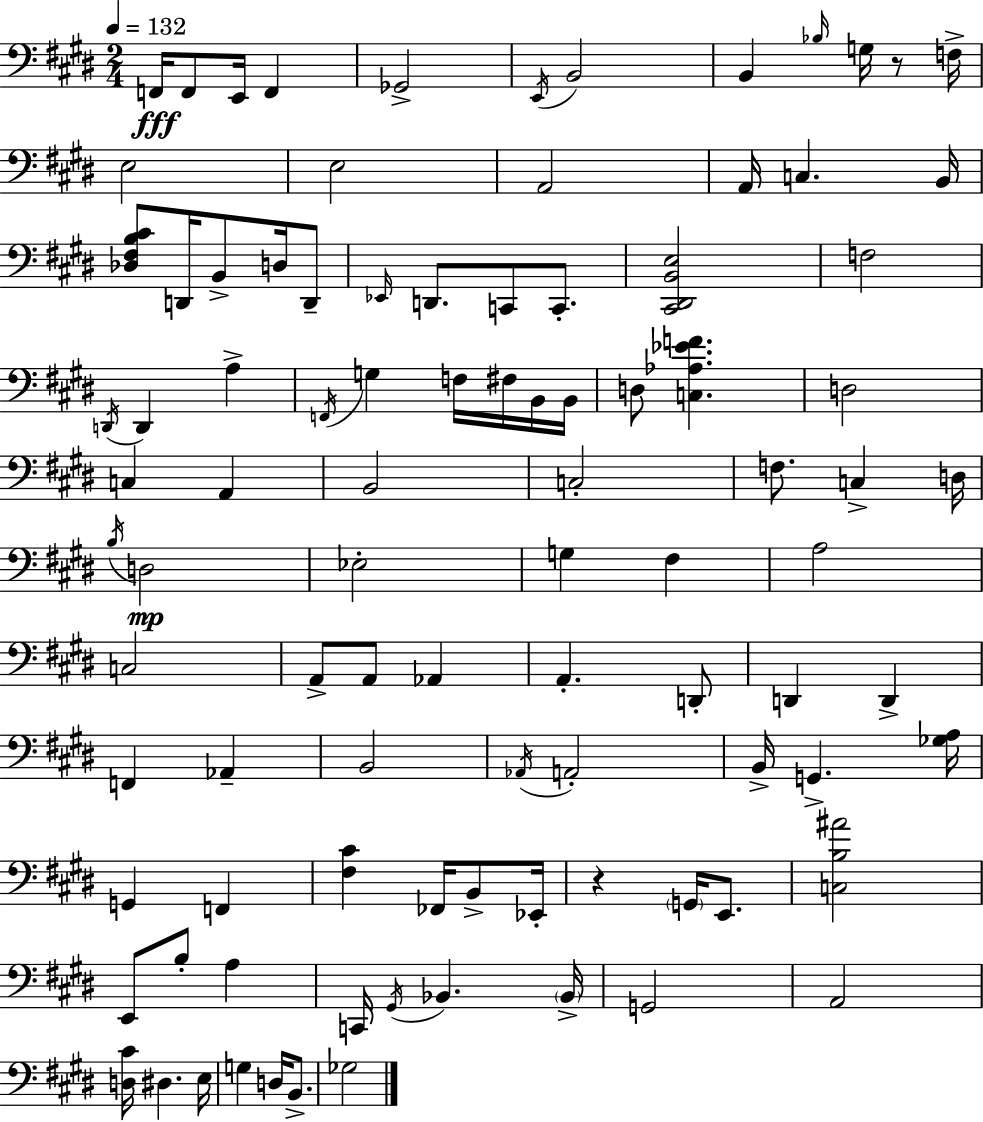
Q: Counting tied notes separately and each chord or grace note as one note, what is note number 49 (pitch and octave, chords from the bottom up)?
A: D3